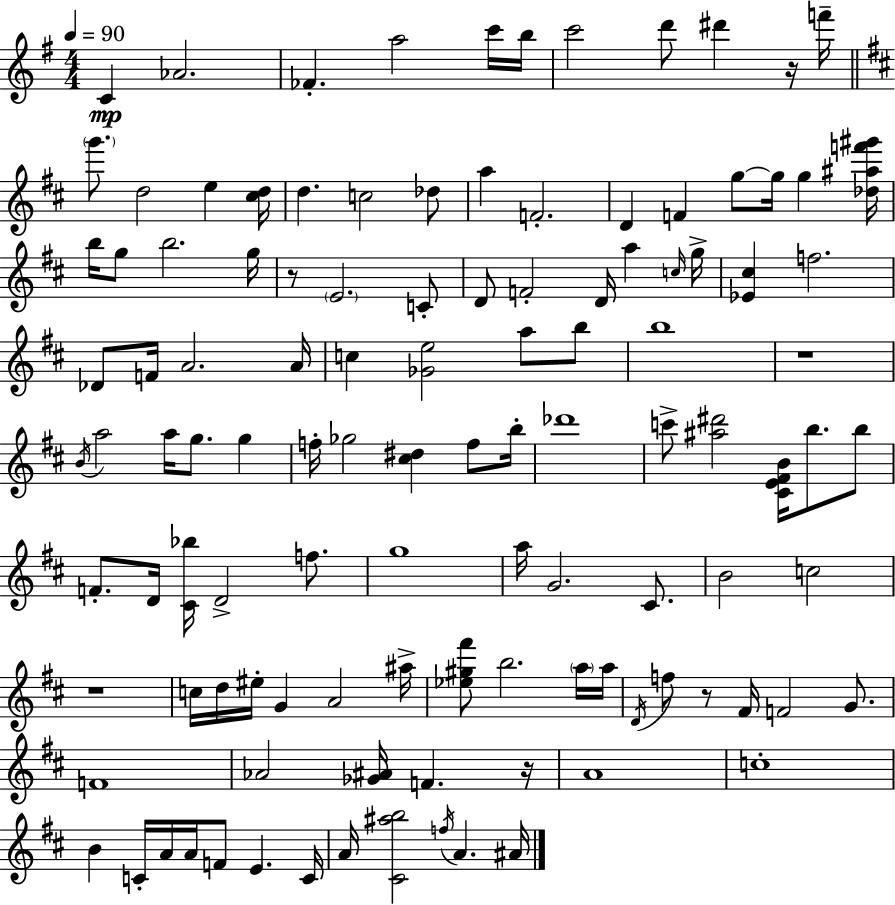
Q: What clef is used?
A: treble